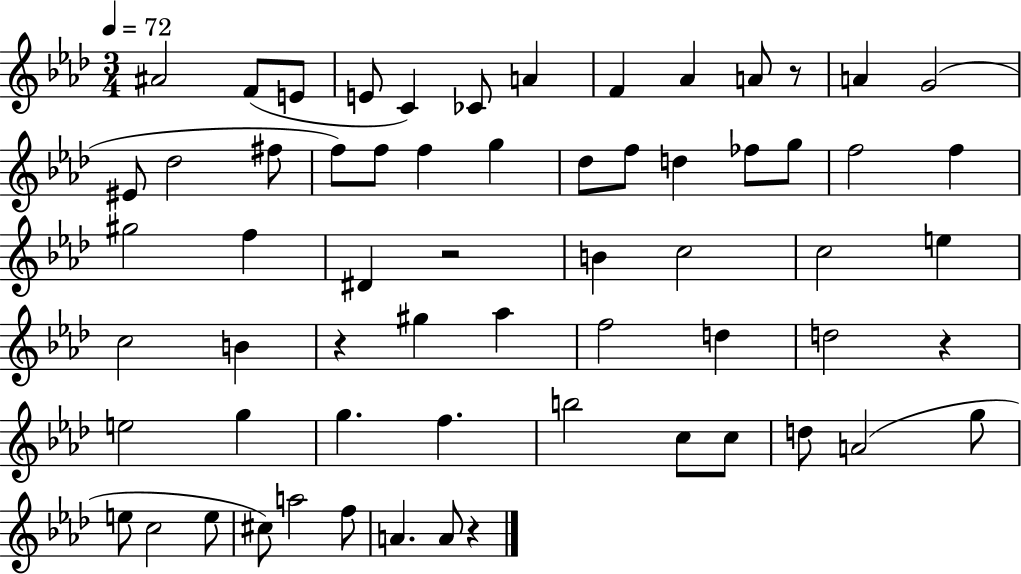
A#4/h F4/e E4/e E4/e C4/q Cb4/e A4/q F4/q Ab4/q A4/e R/e A4/q G4/h E#4/e Db5/h F#5/e F5/e F5/e F5/q G5/q Db5/e F5/e D5/q Fb5/e G5/e F5/h F5/q G#5/h F5/q D#4/q R/h B4/q C5/h C5/h E5/q C5/h B4/q R/q G#5/q Ab5/q F5/h D5/q D5/h R/q E5/h G5/q G5/q. F5/q. B5/h C5/e C5/e D5/e A4/h G5/e E5/e C5/h E5/e C#5/e A5/h F5/e A4/q. A4/e R/q